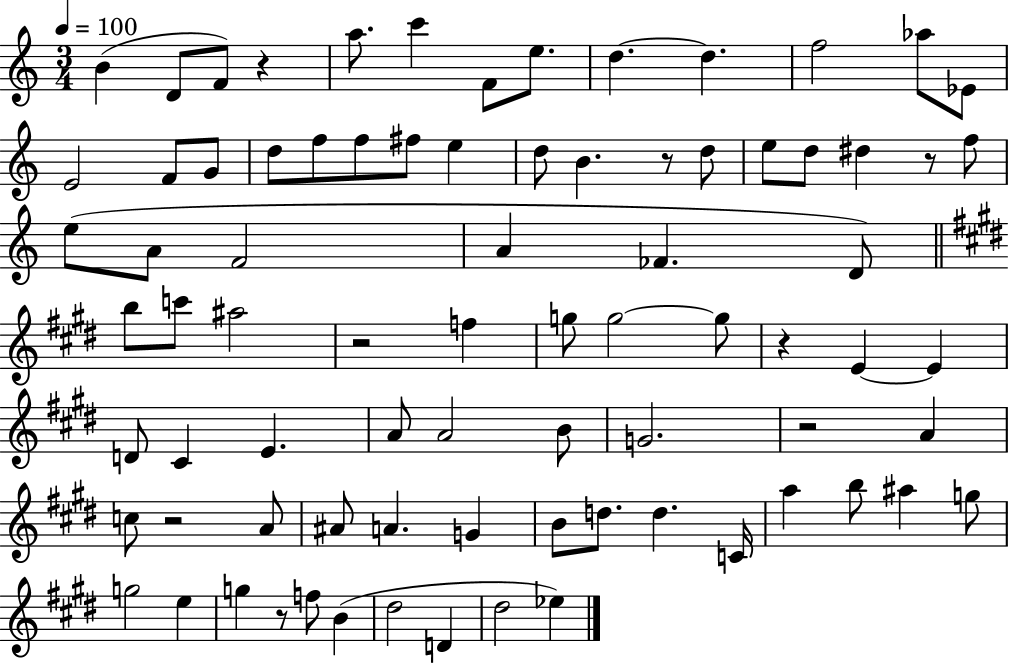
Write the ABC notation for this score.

X:1
T:
M:3/4
L:1/8
Q:1/4=100
K:C
(B2 D F) z2 | a3/2 c'2 F e3/2 | d3- d3 | f4 _a _E |
E4 F G | d f f ^f e2 | d B3 z d | e d ^d2 z f |
(e A F4 | A2 _F3 D) ||
K:E
b =c' ^a4 | z4 =f2 | =g =g4- =g | z2 E2- E2 |
=D C2 E3 | A A4 B | =G6 | z4 A2 |
=c z4 A | ^A =A3 =G2 | B =d3/2 =d3 =C/2 | a2 b ^a2 =g |
=g4 e2 | =g2 z =f (B2 | d4 =D2 | d4 _e2) |]